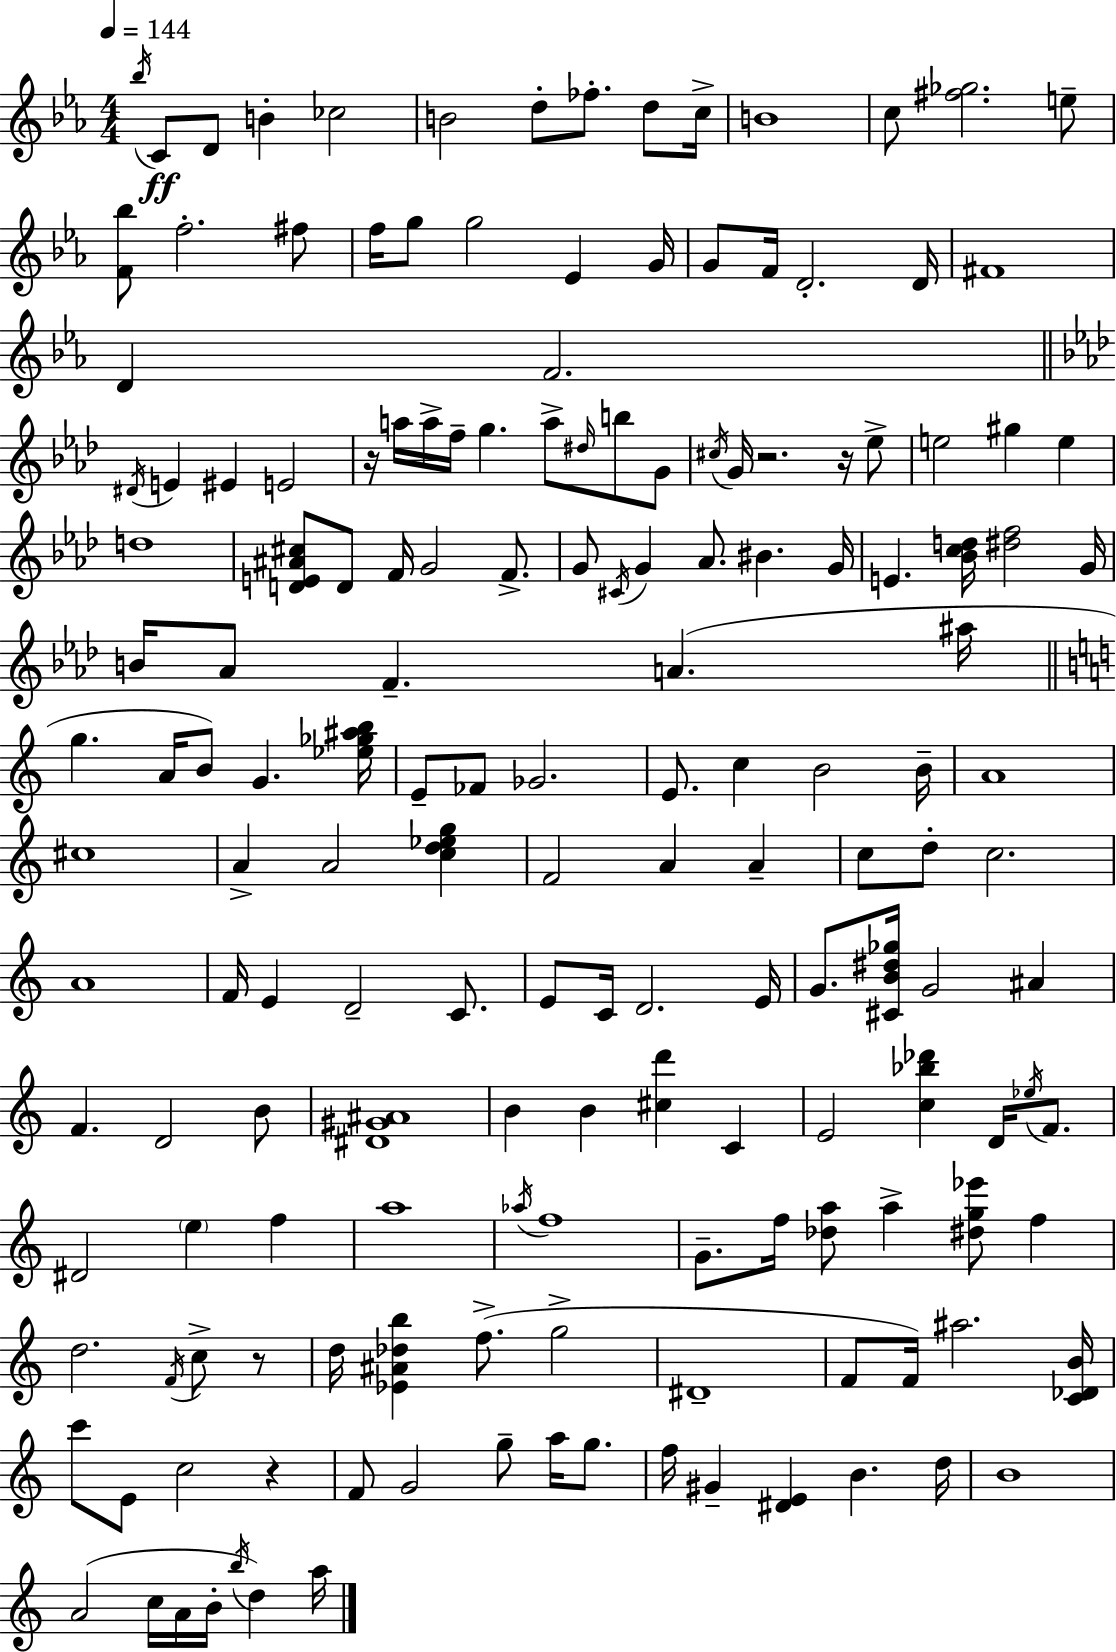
{Bb5/s} C4/e D4/e B4/q Cb5/h B4/h D5/e Fb5/e. D5/e C5/s B4/w C5/e [F#5,Gb5]/h. E5/e [F4,Bb5]/e F5/h. F#5/e F5/s G5/e G5/h Eb4/q G4/s G4/e F4/s D4/h. D4/s F#4/w D4/q F4/h. {D#4/s} E4/q E#4/q E4/h R/s A5/s A5/s F5/s G5/q. A5/e {D#5/s} B5/e G4/e {C#5/s} G4/s R/h. R/s Eb5/e E5/h G#5/q E5/q D5/w [D4,E4,A#4,C#5]/e D4/e F4/s G4/h F4/e. G4/e {C#4/s} G4/q Ab4/e. B#4/q. G4/s E4/q. [Bb4,C5,D5]/s [D#5,F5]/h G4/s B4/s Ab4/e F4/q. A4/q. A#5/s G5/q. A4/s B4/e G4/q. [Eb5,Gb5,A#5,B5]/s E4/e Fb4/e Gb4/h. E4/e. C5/q B4/h B4/s A4/w C#5/w A4/q A4/h [C5,D5,Eb5,G5]/q F4/h A4/q A4/q C5/e D5/e C5/h. A4/w F4/s E4/q D4/h C4/e. E4/e C4/s D4/h. E4/s G4/e. [C#4,B4,D#5,Gb5]/s G4/h A#4/q F4/q. D4/h B4/e [D#4,G#4,A#4]/w B4/q B4/q [C#5,D6]/q C4/q E4/h [C5,Bb5,Db6]/q D4/s {Eb5/s} F4/e. D#4/h E5/q F5/q A5/w {Ab5/s} F5/w G4/e. F5/s [Db5,A5]/e A5/q [D#5,G5,Eb6]/e F5/q D5/h. {F4/s} C5/e R/e D5/s [Eb4,A#4,Db5,B5]/q F5/e. G5/h D#4/w F4/e F4/s A#5/h. [C4,Db4,B4]/s C6/e E4/e C5/h R/q F4/e G4/h G5/e A5/s G5/e. F5/s G#4/q [D#4,E4]/q B4/q. D5/s B4/w A4/h C5/s A4/s B4/s {B5/s} D5/q A5/s